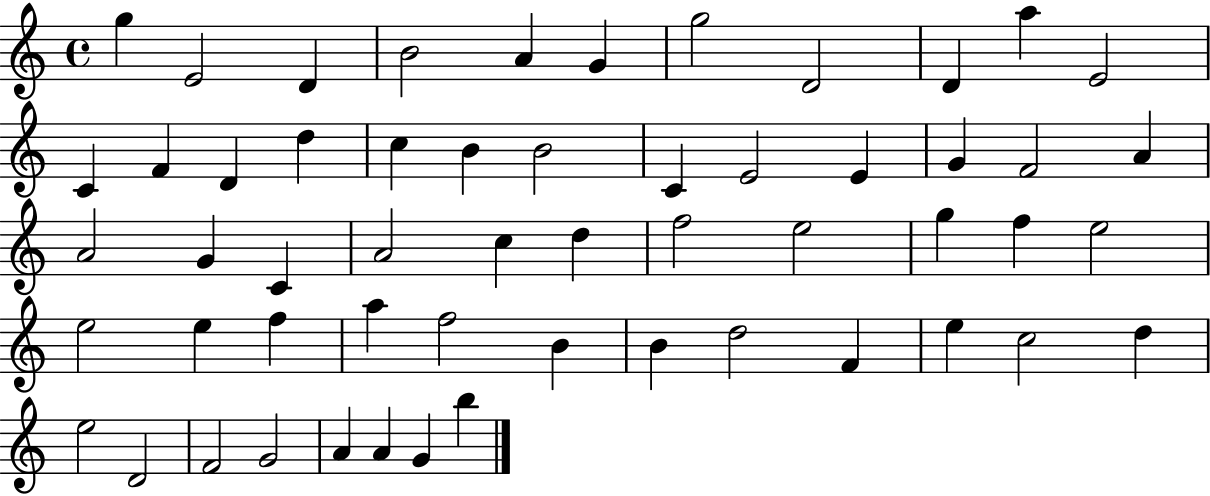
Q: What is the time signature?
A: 4/4